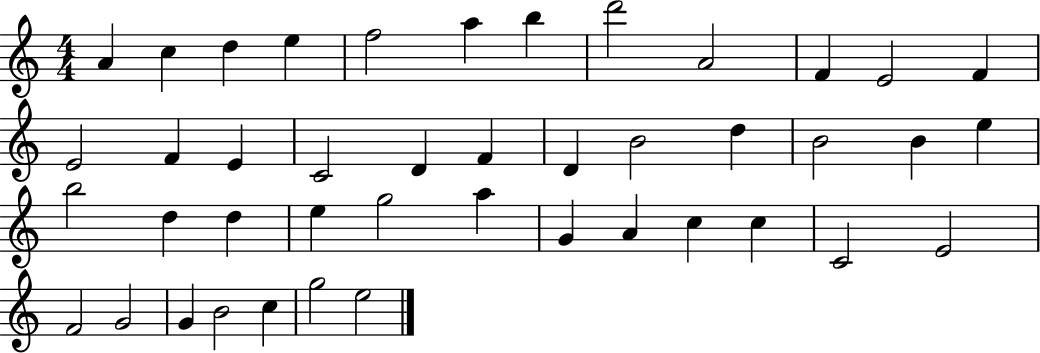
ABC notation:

X:1
T:
M:4/4
L:1/8
K:C
A2 c2 d2 e2 | f4 a2 b2 | d'4 A4 | F2 E4 F2 |
E4 F2 E2 | C4 D2 F2 | D2 B4 d2 | B4 B2 e2 |
b4 d2 d2 | e2 g4 a2 | G2 A2 c2 c2 | C4 E4 |
F4 G4 | G2 B4 c2 | g4 e4 |]